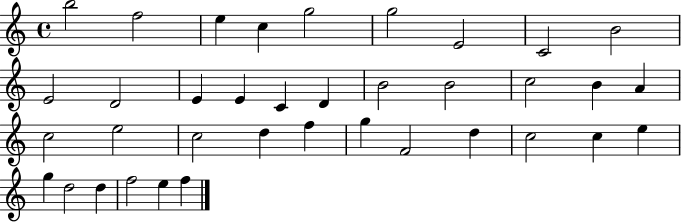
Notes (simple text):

B5/h F5/h E5/q C5/q G5/h G5/h E4/h C4/h B4/h E4/h D4/h E4/q E4/q C4/q D4/q B4/h B4/h C5/h B4/q A4/q C5/h E5/h C5/h D5/q F5/q G5/q F4/h D5/q C5/h C5/q E5/q G5/q D5/h D5/q F5/h E5/q F5/q